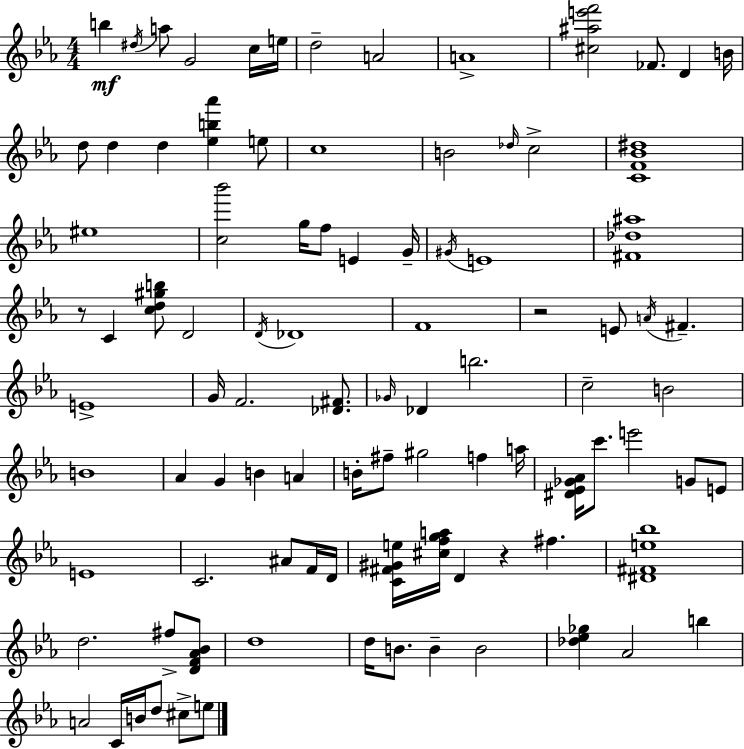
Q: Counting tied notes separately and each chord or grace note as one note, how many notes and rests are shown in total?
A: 95